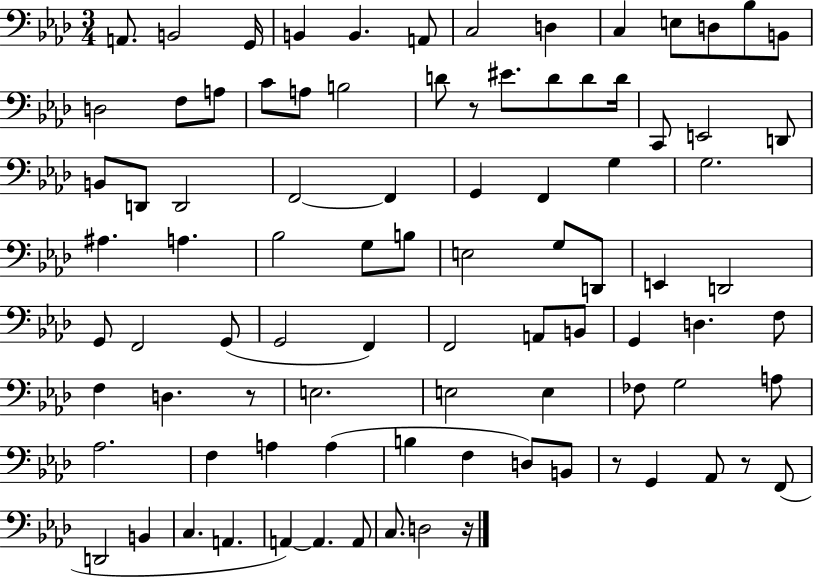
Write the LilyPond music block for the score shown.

{
  \clef bass
  \numericTimeSignature
  \time 3/4
  \key aes \major
  a,8. b,2 g,16 | b,4 b,4. a,8 | c2 d4 | c4 e8 d8 bes8 b,8 | \break d2 f8 a8 | c'8 a8 b2 | d'8 r8 eis'8. d'8 d'8 d'16 | c,8 e,2 d,8 | \break b,8 d,8 d,2 | f,2~ f,4 | g,4 f,4 g4 | g2. | \break ais4. a4. | bes2 g8 b8 | e2 g8 d,8 | e,4 d,2 | \break g,8 f,2 g,8( | g,2 f,4) | f,2 a,8 b,8 | g,4 d4. f8 | \break f4 d4. r8 | e2. | e2 e4 | fes8 g2 a8 | \break aes2. | f4 a4 a4( | b4 f4 d8) b,8 | r8 g,4 aes,8 r8 f,8( | \break d,2 b,4 | c4. a,4. | a,4~) a,4. a,8 | c8. d2 r16 | \break \bar "|."
}